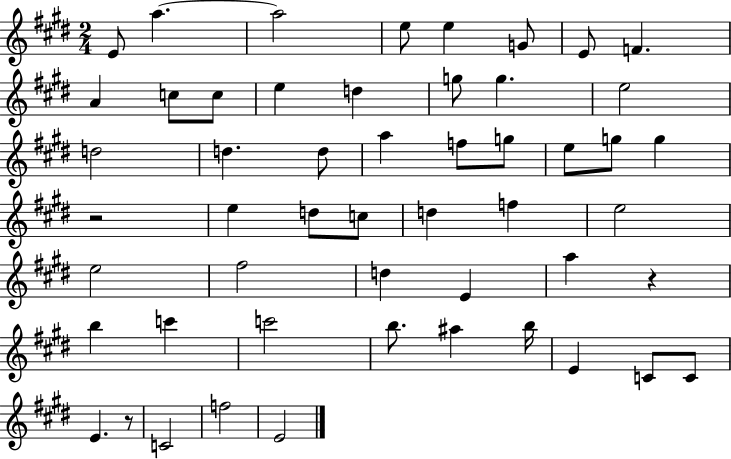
{
  \clef treble
  \numericTimeSignature
  \time 2/4
  \key e \major
  e'8 a''4.~ | a''2 | e''8 e''4 g'8 | e'8 f'4. | \break a'4 c''8 c''8 | e''4 d''4 | g''8 g''4. | e''2 | \break d''2 | d''4. d''8 | a''4 f''8 g''8 | e''8 g''8 g''4 | \break r2 | e''4 d''8 c''8 | d''4 f''4 | e''2 | \break e''2 | fis''2 | d''4 e'4 | a''4 r4 | \break b''4 c'''4 | c'''2 | b''8. ais''4 b''16 | e'4 c'8 c'8 | \break e'4. r8 | c'2 | f''2 | e'2 | \break \bar "|."
}